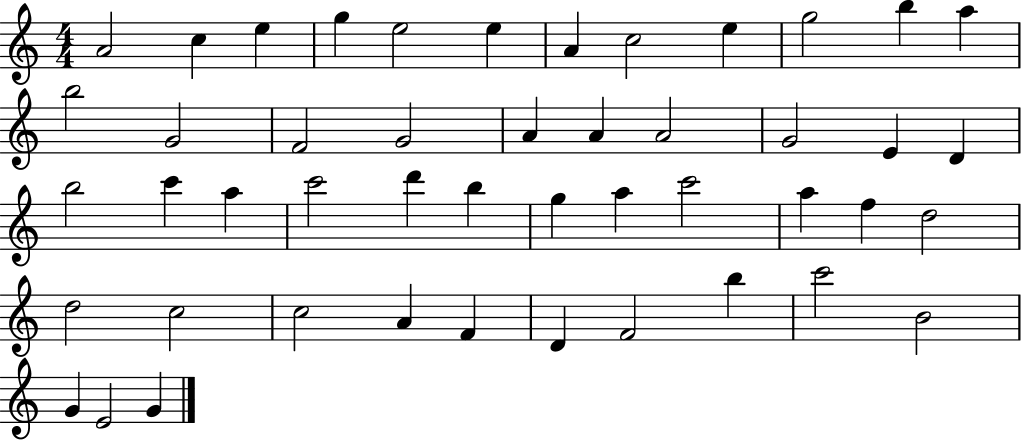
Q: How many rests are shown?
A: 0